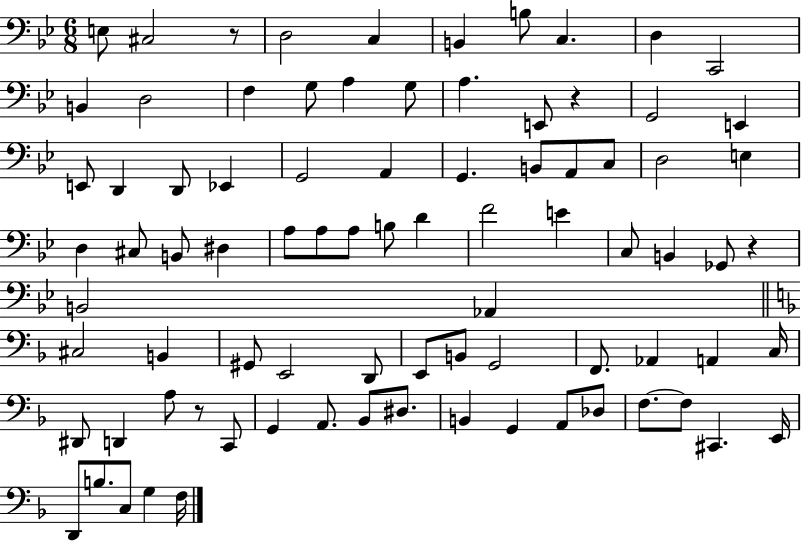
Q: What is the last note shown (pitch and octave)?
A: F3